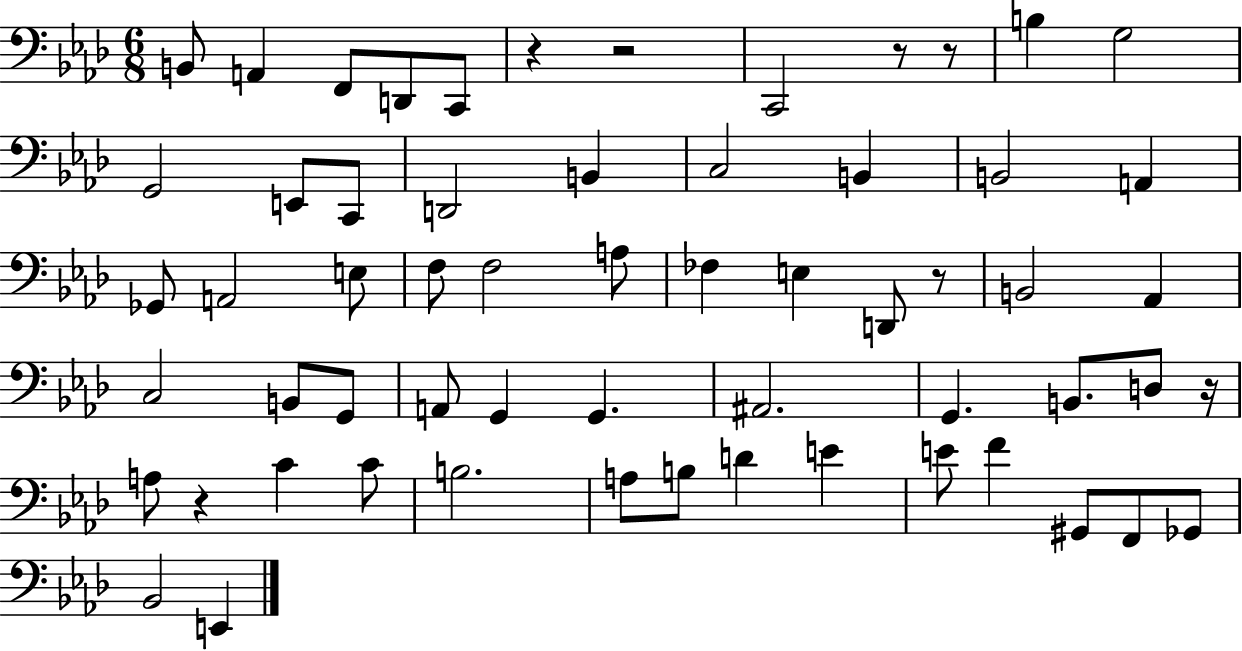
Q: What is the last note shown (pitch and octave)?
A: E2